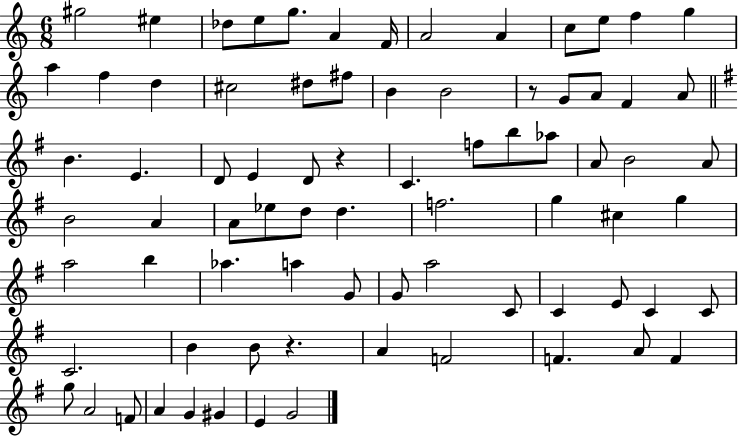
G#5/h E#5/q Db5/e E5/e G5/e. A4/q F4/s A4/h A4/q C5/e E5/e F5/q G5/q A5/q F5/q D5/q C#5/h D#5/e F#5/e B4/q B4/h R/e G4/e A4/e F4/q A4/e B4/q. E4/q. D4/e E4/q D4/e R/q C4/q. F5/e B5/e Ab5/e A4/e B4/h A4/e B4/h A4/q A4/e Eb5/e D5/e D5/q. F5/h. G5/q C#5/q G5/q A5/h B5/q Ab5/q. A5/q G4/e G4/e A5/h C4/e C4/q E4/e C4/q C4/e C4/h. B4/q B4/e R/q. A4/q F4/h F4/q. A4/e F4/q G5/e A4/h F4/e A4/q G4/q G#4/q E4/q G4/h